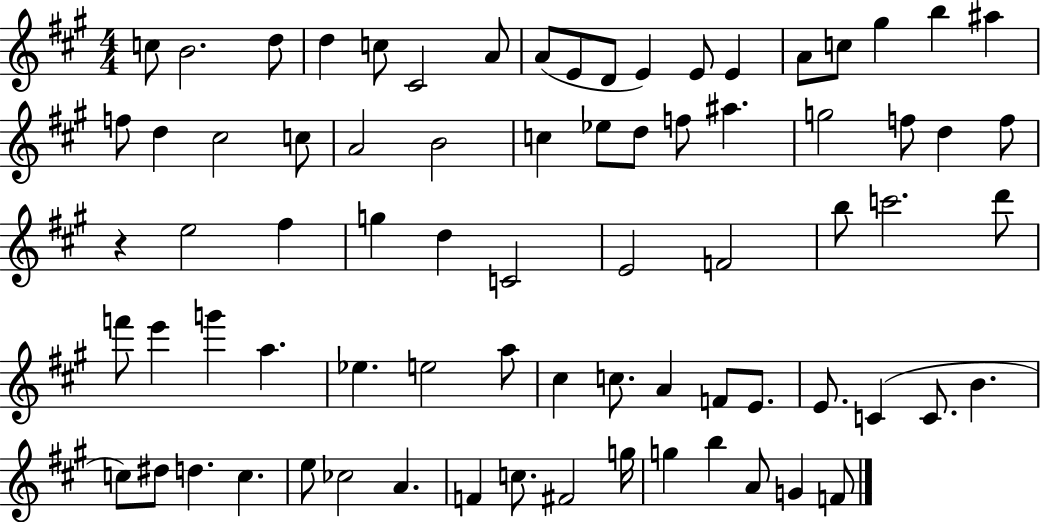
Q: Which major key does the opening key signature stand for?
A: A major